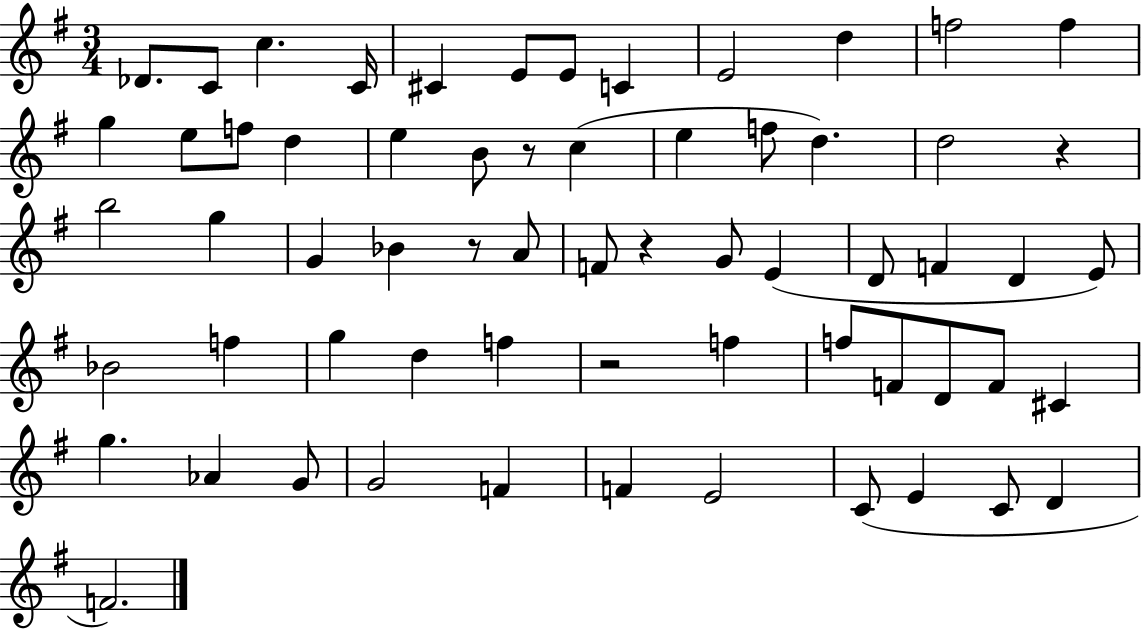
X:1
T:
M:3/4
L:1/8
K:G
_D3/2 C c3 C/2 | ^C2 E E =C2 | E4 d2 | =f4 =f2 |
g2 e =f d2 | e2 B z (c2 | e2 =f d3) | d4 z2 |
b4 g2 | G2 _B2 z A | =F z2 G (E2 | D =F2 D2 E) |
_B4 =f2 | g2 d2 =f2 | z4 =f2 | =f =F D =F ^C2 |
g3 _A2 G | G4 =F2 | =F2 E4 | (C E2 C D2 |
=F6) |]